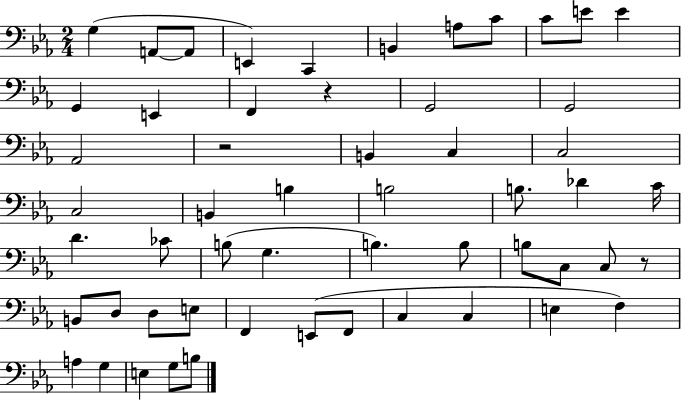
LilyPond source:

{
  \clef bass
  \numericTimeSignature
  \time 2/4
  \key ees \major
  g4( a,8~ a,8 | e,4) c,4 | b,4 a8 c'8 | c'8 e'8 e'4 | \break g,4 e,4 | f,4 r4 | g,2 | g,2 | \break aes,2 | r2 | b,4 c4 | c2 | \break c2 | b,4 b4 | b2 | b8. des'4 c'16 | \break d'4. ces'8 | b8( g4. | b4.) b8 | b8 c8 c8 r8 | \break b,8 d8 d8 e8 | f,4 e,8( f,8 | c4 c4 | e4 f4) | \break a4 g4 | e4 g8 b8 | \bar "|."
}